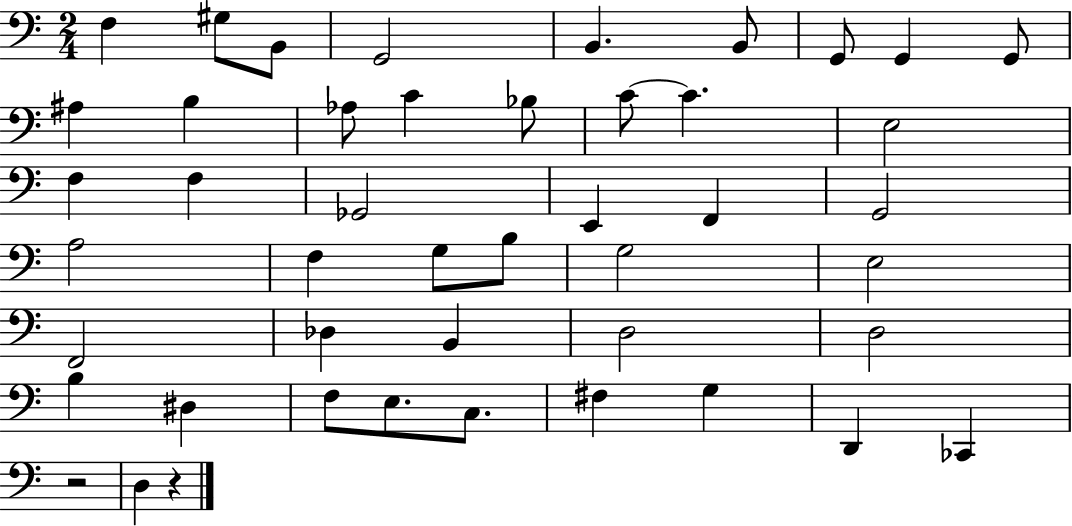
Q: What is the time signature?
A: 2/4